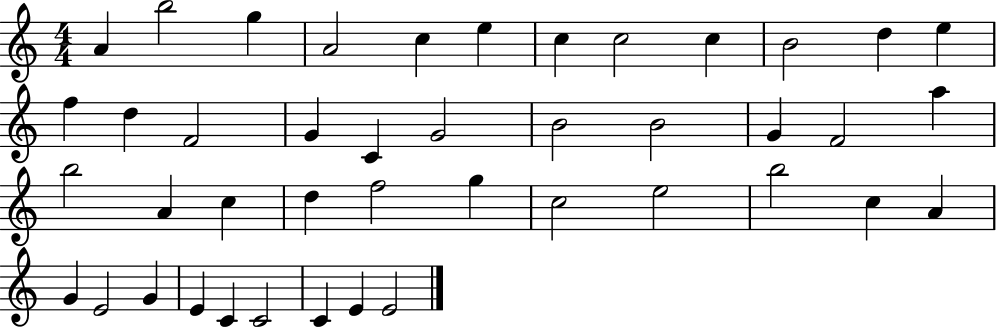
{
  \clef treble
  \numericTimeSignature
  \time 4/4
  \key c \major
  a'4 b''2 g''4 | a'2 c''4 e''4 | c''4 c''2 c''4 | b'2 d''4 e''4 | \break f''4 d''4 f'2 | g'4 c'4 g'2 | b'2 b'2 | g'4 f'2 a''4 | \break b''2 a'4 c''4 | d''4 f''2 g''4 | c''2 e''2 | b''2 c''4 a'4 | \break g'4 e'2 g'4 | e'4 c'4 c'2 | c'4 e'4 e'2 | \bar "|."
}